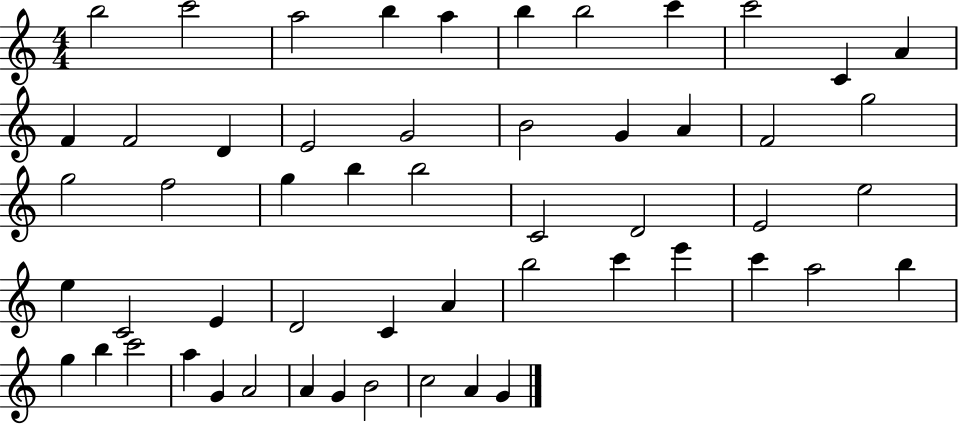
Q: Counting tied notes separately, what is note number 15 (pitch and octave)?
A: E4